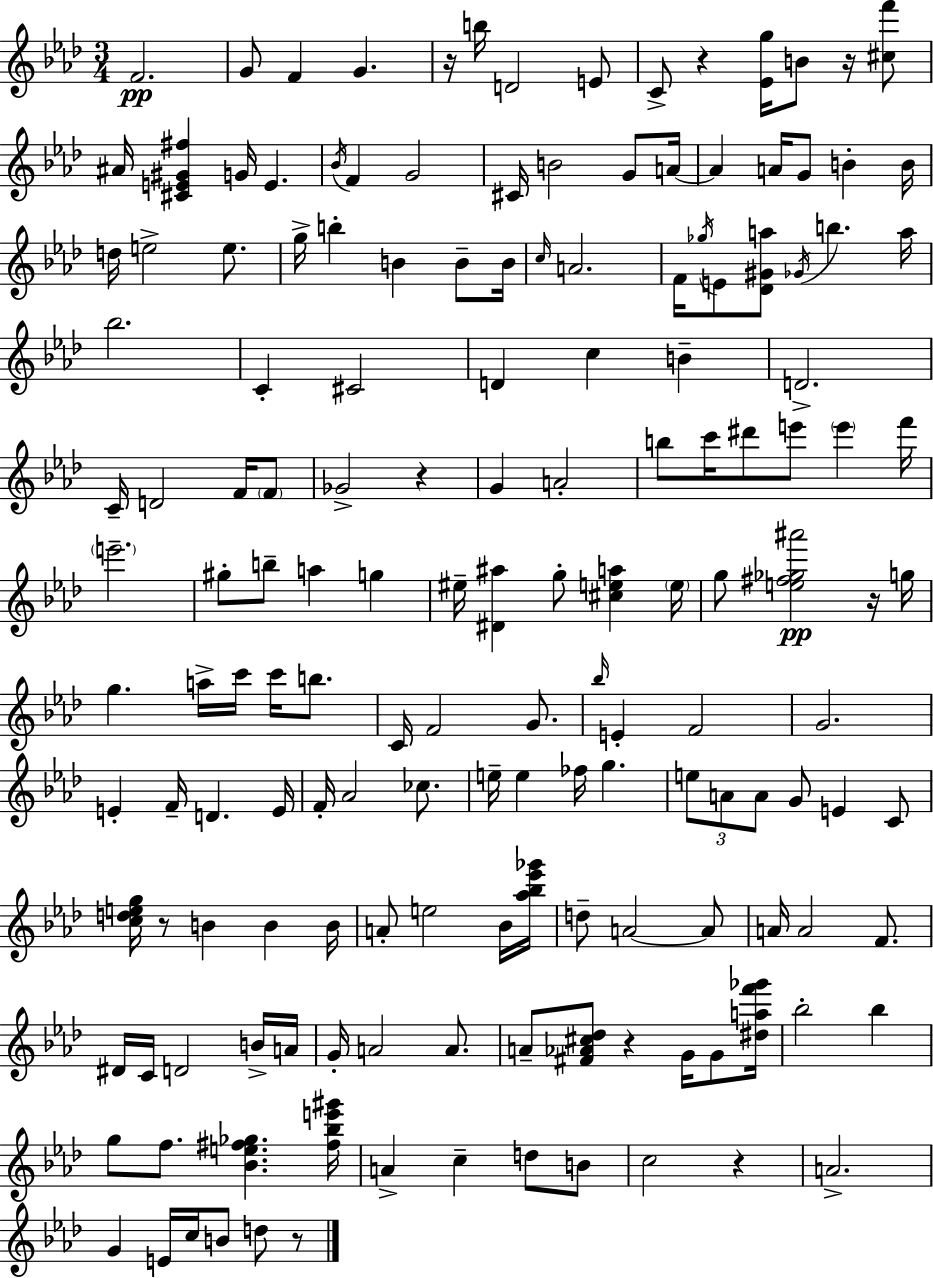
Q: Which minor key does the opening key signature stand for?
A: F minor